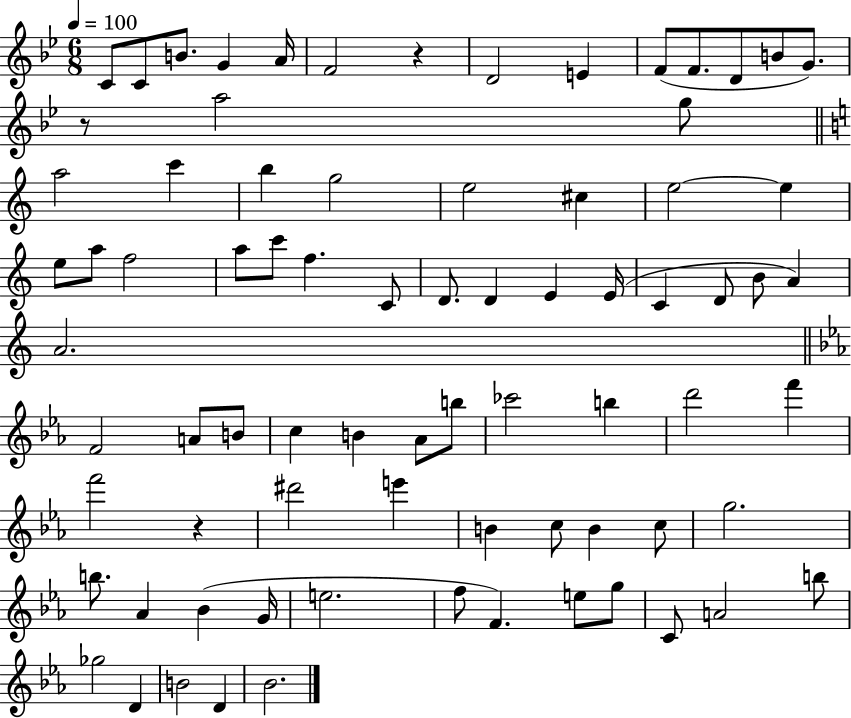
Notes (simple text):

C4/e C4/e B4/e. G4/q A4/s F4/h R/q D4/h E4/q F4/e F4/e. D4/e B4/e G4/e. R/e A5/h G5/e A5/h C6/q B5/q G5/h E5/h C#5/q E5/h E5/q E5/e A5/e F5/h A5/e C6/e F5/q. C4/e D4/e. D4/q E4/q E4/s C4/q D4/e B4/e A4/q A4/h. F4/h A4/e B4/e C5/q B4/q Ab4/e B5/e Cb6/h B5/q D6/h F6/q F6/h R/q D#6/h E6/q B4/q C5/e B4/q C5/e G5/h. B5/e. Ab4/q Bb4/q G4/s E5/h. F5/e F4/q. E5/e G5/e C4/e A4/h B5/e Gb5/h D4/q B4/h D4/q Bb4/h.